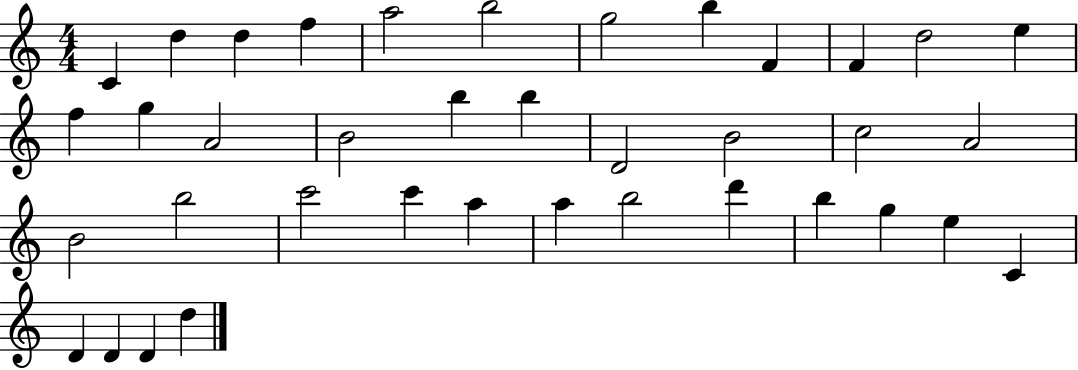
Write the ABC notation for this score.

X:1
T:
M:4/4
L:1/8
K:C
C2 d2 d2 f2 | a4 b4 | g4 b2 F2 | F2 d4 e2 |
f2 g2 A4 | B4 b2 b2 | D4 B4 | c4 A4 |
B4 b4 | c'4 c'2 a2 | a2 b4 d'2 | b2 g2 e2 C2 |
D2 D2 D2 d2 |]